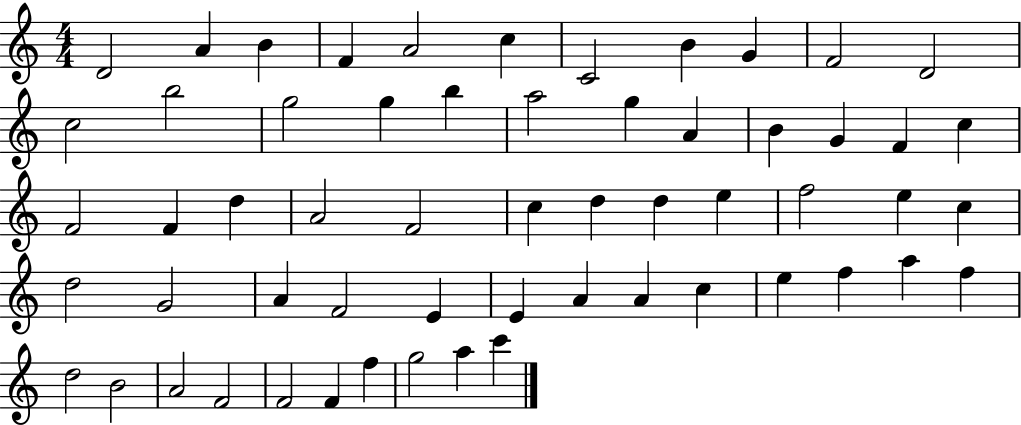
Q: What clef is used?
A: treble